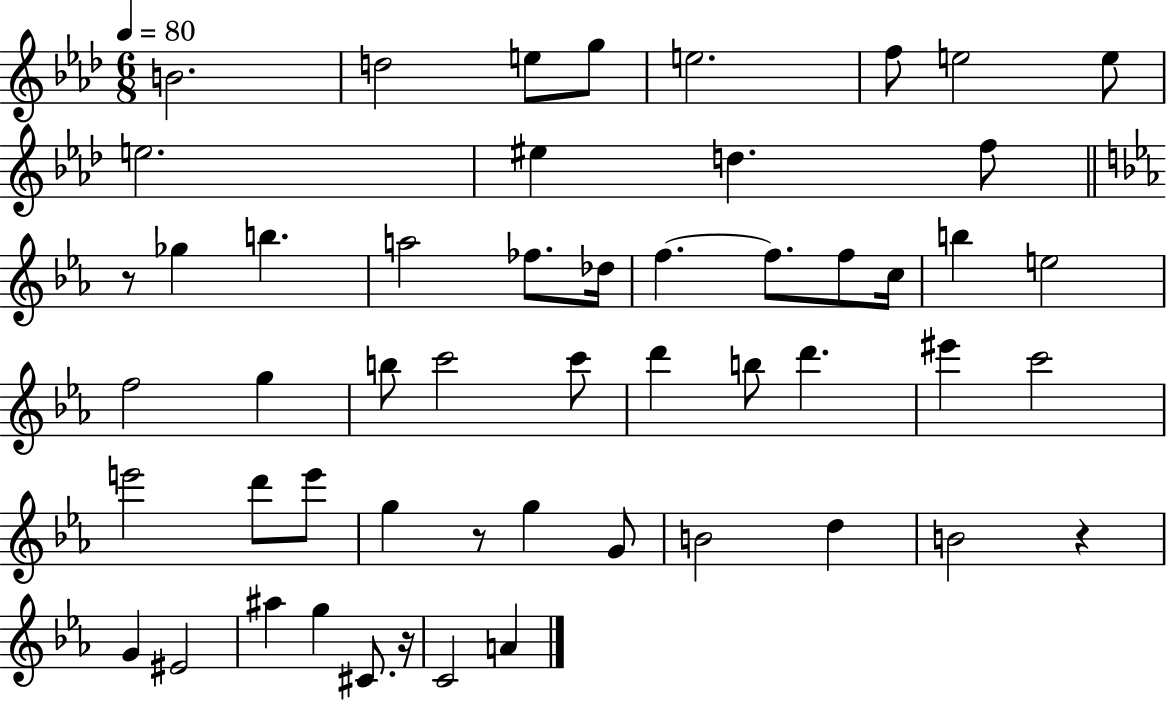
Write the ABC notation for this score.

X:1
T:
M:6/8
L:1/8
Q:1/4=80
K:Ab
=B6 | =d4 =e g | =e6 | f =e4 =e |
=e6 | ^e2 =d3 f ||
K:Eb
z _g2 =b3 | =a4 _f3/2 _d/2 | f3- f3/2 f c/2 | =b2 =e4 |
f4 g2 | =b c'4 c' | d'2 =b d'3 | ^e'2 c'4 |
=e'4 d' =e' | g2 z g2 G | =B4 d2 | =B4 z2 |
G2 ^E4 | ^a2 g2 ^C3/2 z/2 | C4 =A2 |]